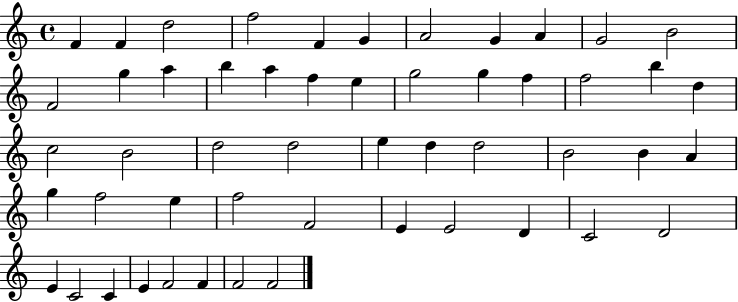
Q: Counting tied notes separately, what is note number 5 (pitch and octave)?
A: F4